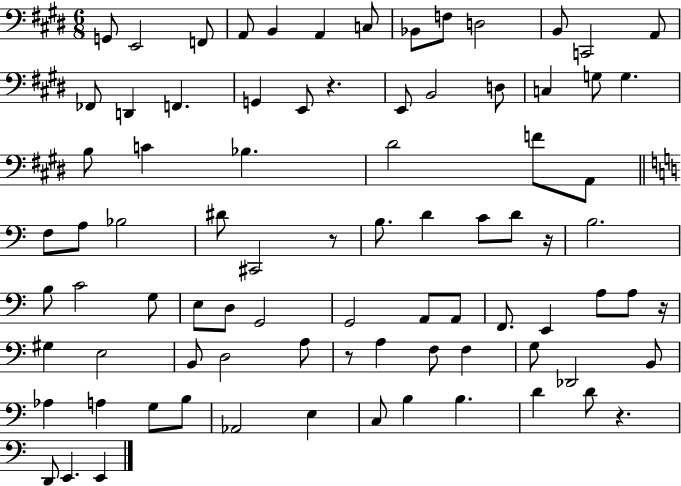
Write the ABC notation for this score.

X:1
T:
M:6/8
L:1/8
K:E clef=bass
=G,, E,,4 =F,, | A,, B,,2 A,,2 =C, | _B,, =F, =D,4 | B,, =C,,4 A,, |
_F,, =D,,2 =F,,3 | =G,,2 E,, z3 | E,, B,,4 =D, | =C,2 =G, =G,3 |
B, =C2 _B,3 | D4 =F A,, ||
K:C clef=bass
F, A, _B,4 | ^D ^C,,4 z | B,3/2 D2 C D z/2 | B,6 |
B, C4 G, | E, D, G,,4 | G,,4 A,, A,, | F,,3/2 E,,2 A, A, z/2 |
^G,2 E,4 | B,, D,4 A, | z A,2 F, F,2 | G, _D,,4 B,, |
_A,2 =A,2 G, B, | _A,,4 E,2 | C, B,2 B,3 | D2 D z3 |
D,, E,,3 E,,2 |]